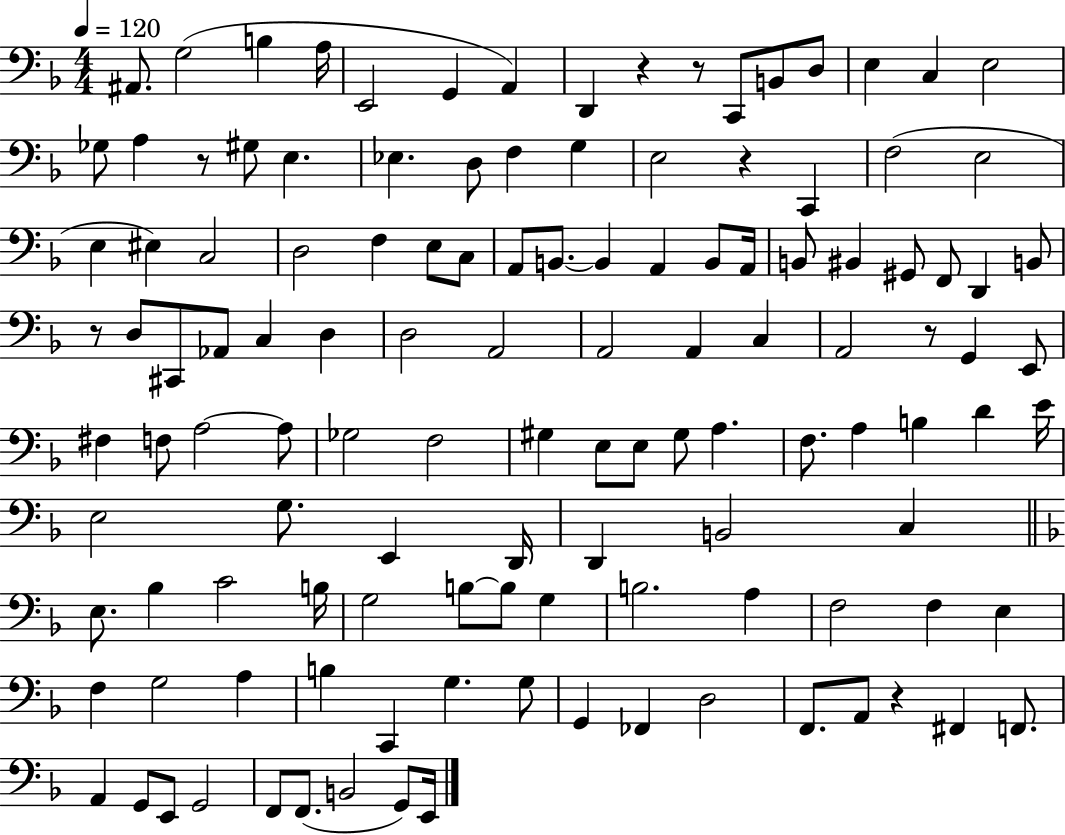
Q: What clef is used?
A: bass